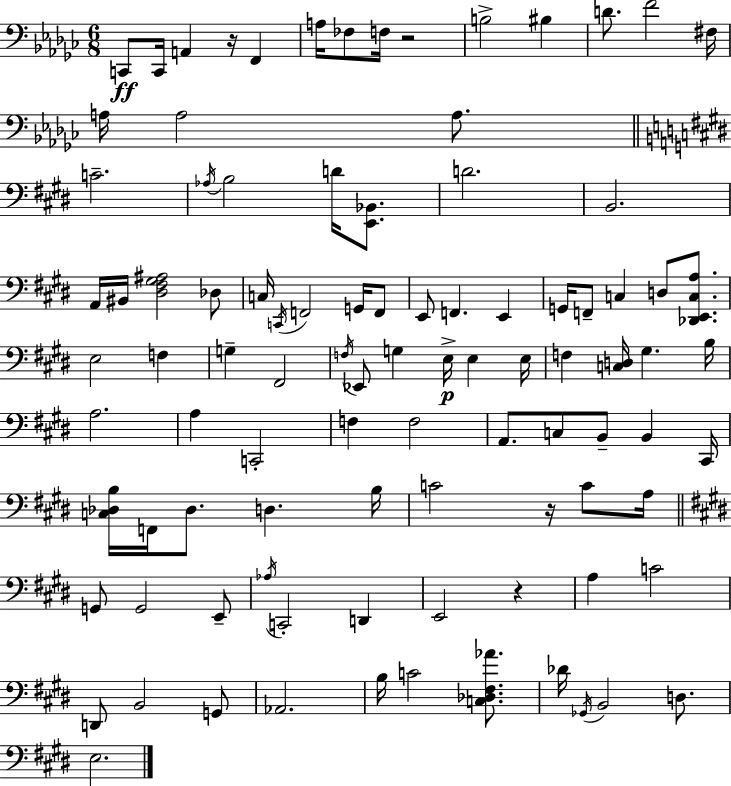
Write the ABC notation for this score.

X:1
T:
M:6/8
L:1/8
K:Ebm clef=bass
!ff!=C,, =C,,/2 =A,,2 z/2 F,,2 | =A,/2 _F, =F,/2 z4 | !accent!=B,4 ^B,2 | =D3/2 F4 ^F,/2 |
=A,/2 =A,4 =A,3/2 ||
K:E clef=bass
!tenuto!=C6 | {/_A,/2} B,4 =D/2 [E,,_B,,]3/2 | =D6 | B,,6 |
A,,/2 ^B,,/2 [D,F,G,^A,]4 _D, | =C,/2 {/=C,,/2} =F,,4 =G,,/2 =F,, | E,, =F,,3 E,,2 | =G,,/2 !tenuto!=F,, =C,2 =D, [_D,,E,,=C,A,]3/2 |
E,4 =F,2 | !tenuto!=G,2 F,,4 | {/=F,/2} _E,, =G,2 !p!!accent!=E,/2 =E,2 =E,/2 | =F,2 [=C,=D,]/2 G,3 B,/2 |
A,6 | A,2 .=C,,4 | =F,2 =F,4 | A,,3/2 =C, !tenuto!B,, B,,2 ^C,,/2 |
[=C,_D,B,]/2 =F,,/2 _D,3/2 =D,3 B,/2 | =C4 z/2 =C A,/2 ||
K:E clef=bass
=G,, =G,,4 !tenuto!E,, | {/_A,/2} .=C,,4 =D,,2 | E,,4 z2 | A,2 =C4 |
=D,, B,,4 =G,, | _A,,6 | B,/2 =C4 [=C,_D,F,_A]3/2 | _D/2 {/_G,,/2} B,,4 =D,3/2 |
E,6 |]